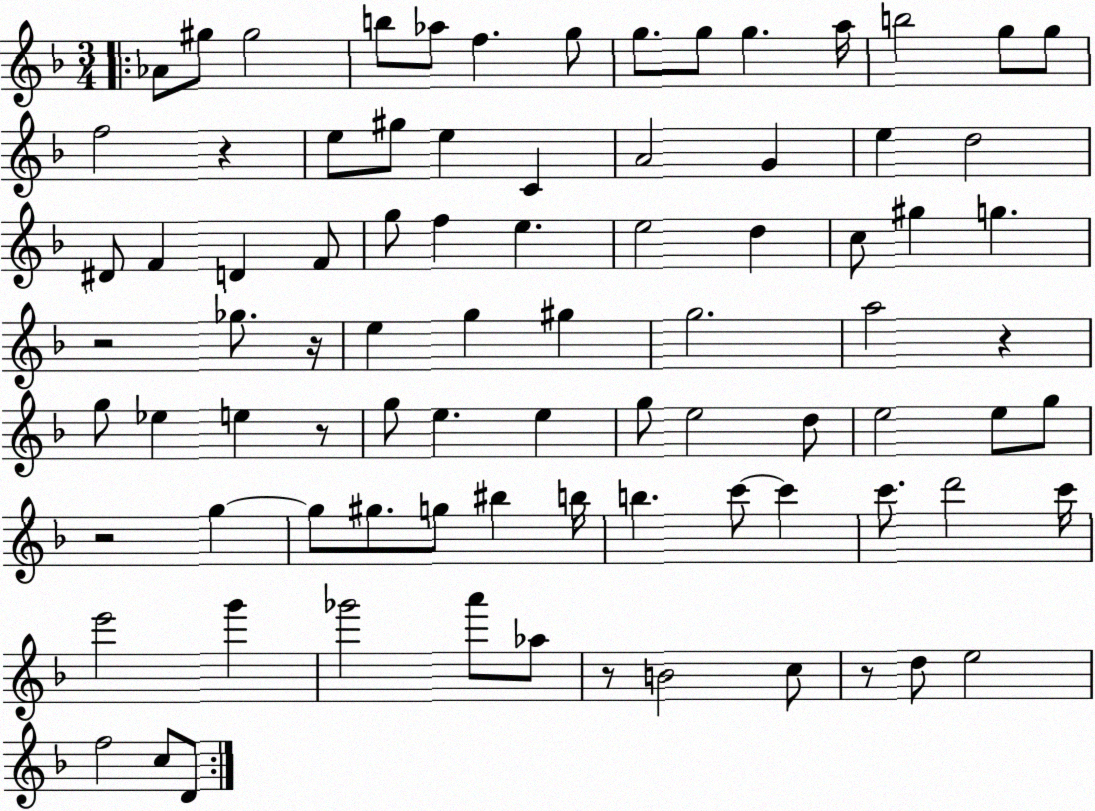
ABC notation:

X:1
T:
M:3/4
L:1/8
K:F
|: _A ^g ^g4 | =b _a f3 g | g3/2 g g3 a/2 | =b4 g g |
f4 z2 | e ^g e2 C2 | A4 G2 | e2 d4 |
^D F2 =D2 F | g f2 e3 | e4 d2 | c ^g2 =g3 |
z4 _g3/2 z/2 | e2 g2 ^g2 | g6 | a4 z2 |
g _e2 =e2 z | g e3 e2 | g e4 d | e4 e g |
z4 g2- | g ^g3/2 =g ^b2 =b/2 | =b3 c'- c'2 | c'3/2 d'4 c'/2 |
e'4 g'2 | _g'4 a' _a | z =B4 c | z d e4 |
f4 c D :|